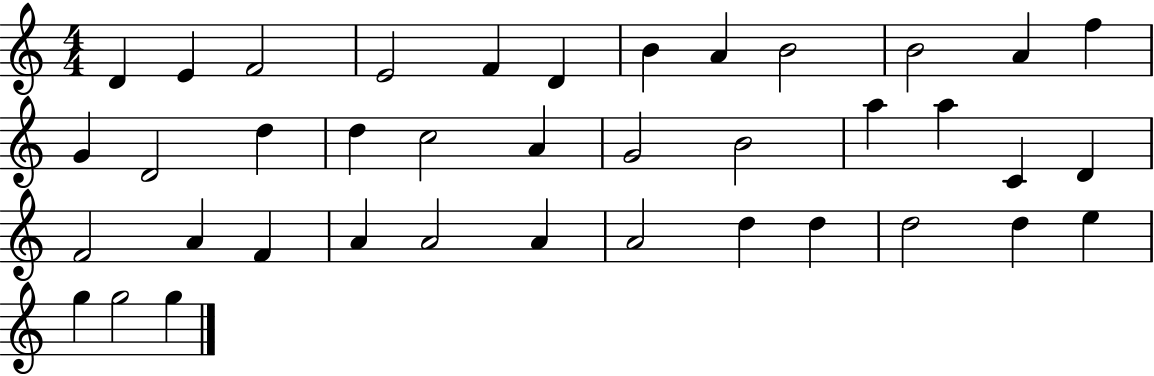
X:1
T:
M:4/4
L:1/8
K:C
D2 E2 F4 | E4 F2 D2 | B2 A2 B4 | B4 A2 f2 |
G2 D4 d2 | d2 c4 A2 | G4 B4 | a2 a2 C2 D2 |
F4 A2 F2 | A2 A4 A2 | A4 d2 d2 | d4 d2 e2 |
g2 g4 g2 |]